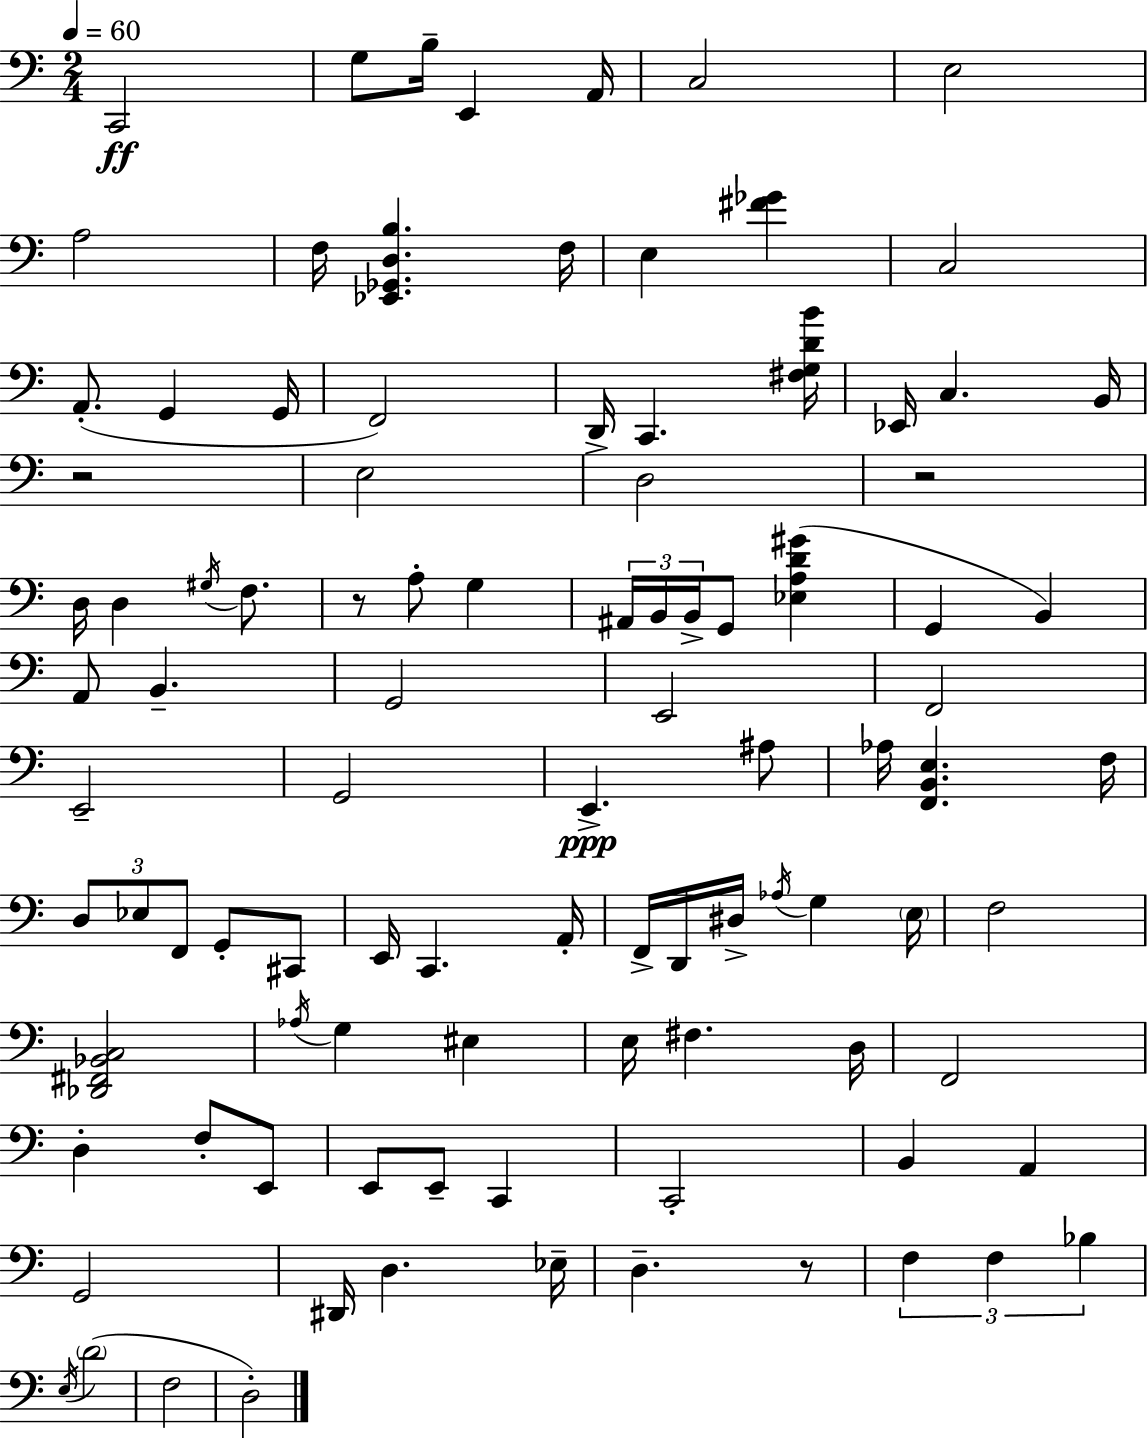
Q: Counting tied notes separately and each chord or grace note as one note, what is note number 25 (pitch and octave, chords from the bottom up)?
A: E3